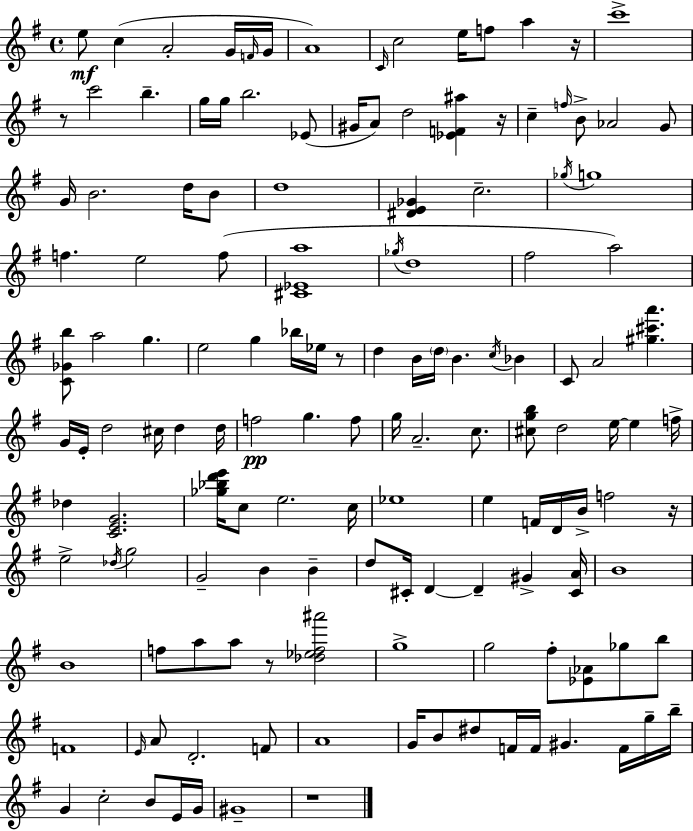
X:1
T:
M:C
L:1/8
K:G
!mf!e (c2 .A4 G/2 {=F/2} G/2 | A8) | {C/2} c4 e/2 =f a2 z/2 | !accent!c'8 |
z c'4 !tenuto!b3 | g/2 g/2 b6 (_E | ^G/2 A) d4 [_E=F^a]2 z/2 | !tenuto!c2 {=f/2} !accent!B _A4 G |
G/2 B6 d/2 B | d8 | [^DE_G]2 !tenuto!c6 | {/_g/2} =g8 |
=f3 e4 (=f | [^C_Ea]8 | {/_g/2} d8 | f4 a4) |
[C_Gb] a4 =g3 | e4 g2 _b/2 _e/2 z | d2 B/2 d/2 B3 {/c/2} _B2 | C A4 [^g^c'a']3 |
G/2 .E/2 d4 ^c/2 d2 d/2 | !pp!=f4 g3 =f | g/2 !tenuto!A6 c3/2 | [^cgb] d4 e/2- e2 !accent!=f/2 |
_d2 [CEG]6 | [_g_bd'e']/2 c e6 c/2 | _e8 | e2 =F/2 D/2 !accent!B/2 =f4 z/2 |
!accent!e4 {/_d/2} g4 | !tenuto!G4 B2 !tenuto!B2 | d .^C/2 D2- !tenuto!D2 !accent!^G2 [^CA]/2 | B8 |
B8 | =f a a z [_d_e=f^a']4 | !accent!g8 | g4 .f [_E_A] _g b |
=F8 | {E/2} A .D6 =F | A8 | G/2 B ^d =F/2 =F/2 ^G3 =F/2 !tenuto!=g/2 !tenuto!b/2 |
G2 .c4 B E/2 G/2 | !tenuto!^G8 | z8 |]